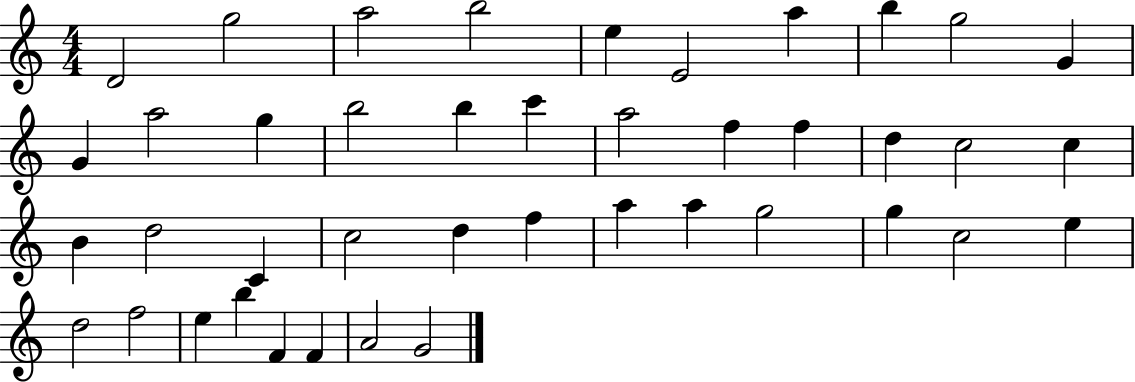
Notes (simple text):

D4/h G5/h A5/h B5/h E5/q E4/h A5/q B5/q G5/h G4/q G4/q A5/h G5/q B5/h B5/q C6/q A5/h F5/q F5/q D5/q C5/h C5/q B4/q D5/h C4/q C5/h D5/q F5/q A5/q A5/q G5/h G5/q C5/h E5/q D5/h F5/h E5/q B5/q F4/q F4/q A4/h G4/h